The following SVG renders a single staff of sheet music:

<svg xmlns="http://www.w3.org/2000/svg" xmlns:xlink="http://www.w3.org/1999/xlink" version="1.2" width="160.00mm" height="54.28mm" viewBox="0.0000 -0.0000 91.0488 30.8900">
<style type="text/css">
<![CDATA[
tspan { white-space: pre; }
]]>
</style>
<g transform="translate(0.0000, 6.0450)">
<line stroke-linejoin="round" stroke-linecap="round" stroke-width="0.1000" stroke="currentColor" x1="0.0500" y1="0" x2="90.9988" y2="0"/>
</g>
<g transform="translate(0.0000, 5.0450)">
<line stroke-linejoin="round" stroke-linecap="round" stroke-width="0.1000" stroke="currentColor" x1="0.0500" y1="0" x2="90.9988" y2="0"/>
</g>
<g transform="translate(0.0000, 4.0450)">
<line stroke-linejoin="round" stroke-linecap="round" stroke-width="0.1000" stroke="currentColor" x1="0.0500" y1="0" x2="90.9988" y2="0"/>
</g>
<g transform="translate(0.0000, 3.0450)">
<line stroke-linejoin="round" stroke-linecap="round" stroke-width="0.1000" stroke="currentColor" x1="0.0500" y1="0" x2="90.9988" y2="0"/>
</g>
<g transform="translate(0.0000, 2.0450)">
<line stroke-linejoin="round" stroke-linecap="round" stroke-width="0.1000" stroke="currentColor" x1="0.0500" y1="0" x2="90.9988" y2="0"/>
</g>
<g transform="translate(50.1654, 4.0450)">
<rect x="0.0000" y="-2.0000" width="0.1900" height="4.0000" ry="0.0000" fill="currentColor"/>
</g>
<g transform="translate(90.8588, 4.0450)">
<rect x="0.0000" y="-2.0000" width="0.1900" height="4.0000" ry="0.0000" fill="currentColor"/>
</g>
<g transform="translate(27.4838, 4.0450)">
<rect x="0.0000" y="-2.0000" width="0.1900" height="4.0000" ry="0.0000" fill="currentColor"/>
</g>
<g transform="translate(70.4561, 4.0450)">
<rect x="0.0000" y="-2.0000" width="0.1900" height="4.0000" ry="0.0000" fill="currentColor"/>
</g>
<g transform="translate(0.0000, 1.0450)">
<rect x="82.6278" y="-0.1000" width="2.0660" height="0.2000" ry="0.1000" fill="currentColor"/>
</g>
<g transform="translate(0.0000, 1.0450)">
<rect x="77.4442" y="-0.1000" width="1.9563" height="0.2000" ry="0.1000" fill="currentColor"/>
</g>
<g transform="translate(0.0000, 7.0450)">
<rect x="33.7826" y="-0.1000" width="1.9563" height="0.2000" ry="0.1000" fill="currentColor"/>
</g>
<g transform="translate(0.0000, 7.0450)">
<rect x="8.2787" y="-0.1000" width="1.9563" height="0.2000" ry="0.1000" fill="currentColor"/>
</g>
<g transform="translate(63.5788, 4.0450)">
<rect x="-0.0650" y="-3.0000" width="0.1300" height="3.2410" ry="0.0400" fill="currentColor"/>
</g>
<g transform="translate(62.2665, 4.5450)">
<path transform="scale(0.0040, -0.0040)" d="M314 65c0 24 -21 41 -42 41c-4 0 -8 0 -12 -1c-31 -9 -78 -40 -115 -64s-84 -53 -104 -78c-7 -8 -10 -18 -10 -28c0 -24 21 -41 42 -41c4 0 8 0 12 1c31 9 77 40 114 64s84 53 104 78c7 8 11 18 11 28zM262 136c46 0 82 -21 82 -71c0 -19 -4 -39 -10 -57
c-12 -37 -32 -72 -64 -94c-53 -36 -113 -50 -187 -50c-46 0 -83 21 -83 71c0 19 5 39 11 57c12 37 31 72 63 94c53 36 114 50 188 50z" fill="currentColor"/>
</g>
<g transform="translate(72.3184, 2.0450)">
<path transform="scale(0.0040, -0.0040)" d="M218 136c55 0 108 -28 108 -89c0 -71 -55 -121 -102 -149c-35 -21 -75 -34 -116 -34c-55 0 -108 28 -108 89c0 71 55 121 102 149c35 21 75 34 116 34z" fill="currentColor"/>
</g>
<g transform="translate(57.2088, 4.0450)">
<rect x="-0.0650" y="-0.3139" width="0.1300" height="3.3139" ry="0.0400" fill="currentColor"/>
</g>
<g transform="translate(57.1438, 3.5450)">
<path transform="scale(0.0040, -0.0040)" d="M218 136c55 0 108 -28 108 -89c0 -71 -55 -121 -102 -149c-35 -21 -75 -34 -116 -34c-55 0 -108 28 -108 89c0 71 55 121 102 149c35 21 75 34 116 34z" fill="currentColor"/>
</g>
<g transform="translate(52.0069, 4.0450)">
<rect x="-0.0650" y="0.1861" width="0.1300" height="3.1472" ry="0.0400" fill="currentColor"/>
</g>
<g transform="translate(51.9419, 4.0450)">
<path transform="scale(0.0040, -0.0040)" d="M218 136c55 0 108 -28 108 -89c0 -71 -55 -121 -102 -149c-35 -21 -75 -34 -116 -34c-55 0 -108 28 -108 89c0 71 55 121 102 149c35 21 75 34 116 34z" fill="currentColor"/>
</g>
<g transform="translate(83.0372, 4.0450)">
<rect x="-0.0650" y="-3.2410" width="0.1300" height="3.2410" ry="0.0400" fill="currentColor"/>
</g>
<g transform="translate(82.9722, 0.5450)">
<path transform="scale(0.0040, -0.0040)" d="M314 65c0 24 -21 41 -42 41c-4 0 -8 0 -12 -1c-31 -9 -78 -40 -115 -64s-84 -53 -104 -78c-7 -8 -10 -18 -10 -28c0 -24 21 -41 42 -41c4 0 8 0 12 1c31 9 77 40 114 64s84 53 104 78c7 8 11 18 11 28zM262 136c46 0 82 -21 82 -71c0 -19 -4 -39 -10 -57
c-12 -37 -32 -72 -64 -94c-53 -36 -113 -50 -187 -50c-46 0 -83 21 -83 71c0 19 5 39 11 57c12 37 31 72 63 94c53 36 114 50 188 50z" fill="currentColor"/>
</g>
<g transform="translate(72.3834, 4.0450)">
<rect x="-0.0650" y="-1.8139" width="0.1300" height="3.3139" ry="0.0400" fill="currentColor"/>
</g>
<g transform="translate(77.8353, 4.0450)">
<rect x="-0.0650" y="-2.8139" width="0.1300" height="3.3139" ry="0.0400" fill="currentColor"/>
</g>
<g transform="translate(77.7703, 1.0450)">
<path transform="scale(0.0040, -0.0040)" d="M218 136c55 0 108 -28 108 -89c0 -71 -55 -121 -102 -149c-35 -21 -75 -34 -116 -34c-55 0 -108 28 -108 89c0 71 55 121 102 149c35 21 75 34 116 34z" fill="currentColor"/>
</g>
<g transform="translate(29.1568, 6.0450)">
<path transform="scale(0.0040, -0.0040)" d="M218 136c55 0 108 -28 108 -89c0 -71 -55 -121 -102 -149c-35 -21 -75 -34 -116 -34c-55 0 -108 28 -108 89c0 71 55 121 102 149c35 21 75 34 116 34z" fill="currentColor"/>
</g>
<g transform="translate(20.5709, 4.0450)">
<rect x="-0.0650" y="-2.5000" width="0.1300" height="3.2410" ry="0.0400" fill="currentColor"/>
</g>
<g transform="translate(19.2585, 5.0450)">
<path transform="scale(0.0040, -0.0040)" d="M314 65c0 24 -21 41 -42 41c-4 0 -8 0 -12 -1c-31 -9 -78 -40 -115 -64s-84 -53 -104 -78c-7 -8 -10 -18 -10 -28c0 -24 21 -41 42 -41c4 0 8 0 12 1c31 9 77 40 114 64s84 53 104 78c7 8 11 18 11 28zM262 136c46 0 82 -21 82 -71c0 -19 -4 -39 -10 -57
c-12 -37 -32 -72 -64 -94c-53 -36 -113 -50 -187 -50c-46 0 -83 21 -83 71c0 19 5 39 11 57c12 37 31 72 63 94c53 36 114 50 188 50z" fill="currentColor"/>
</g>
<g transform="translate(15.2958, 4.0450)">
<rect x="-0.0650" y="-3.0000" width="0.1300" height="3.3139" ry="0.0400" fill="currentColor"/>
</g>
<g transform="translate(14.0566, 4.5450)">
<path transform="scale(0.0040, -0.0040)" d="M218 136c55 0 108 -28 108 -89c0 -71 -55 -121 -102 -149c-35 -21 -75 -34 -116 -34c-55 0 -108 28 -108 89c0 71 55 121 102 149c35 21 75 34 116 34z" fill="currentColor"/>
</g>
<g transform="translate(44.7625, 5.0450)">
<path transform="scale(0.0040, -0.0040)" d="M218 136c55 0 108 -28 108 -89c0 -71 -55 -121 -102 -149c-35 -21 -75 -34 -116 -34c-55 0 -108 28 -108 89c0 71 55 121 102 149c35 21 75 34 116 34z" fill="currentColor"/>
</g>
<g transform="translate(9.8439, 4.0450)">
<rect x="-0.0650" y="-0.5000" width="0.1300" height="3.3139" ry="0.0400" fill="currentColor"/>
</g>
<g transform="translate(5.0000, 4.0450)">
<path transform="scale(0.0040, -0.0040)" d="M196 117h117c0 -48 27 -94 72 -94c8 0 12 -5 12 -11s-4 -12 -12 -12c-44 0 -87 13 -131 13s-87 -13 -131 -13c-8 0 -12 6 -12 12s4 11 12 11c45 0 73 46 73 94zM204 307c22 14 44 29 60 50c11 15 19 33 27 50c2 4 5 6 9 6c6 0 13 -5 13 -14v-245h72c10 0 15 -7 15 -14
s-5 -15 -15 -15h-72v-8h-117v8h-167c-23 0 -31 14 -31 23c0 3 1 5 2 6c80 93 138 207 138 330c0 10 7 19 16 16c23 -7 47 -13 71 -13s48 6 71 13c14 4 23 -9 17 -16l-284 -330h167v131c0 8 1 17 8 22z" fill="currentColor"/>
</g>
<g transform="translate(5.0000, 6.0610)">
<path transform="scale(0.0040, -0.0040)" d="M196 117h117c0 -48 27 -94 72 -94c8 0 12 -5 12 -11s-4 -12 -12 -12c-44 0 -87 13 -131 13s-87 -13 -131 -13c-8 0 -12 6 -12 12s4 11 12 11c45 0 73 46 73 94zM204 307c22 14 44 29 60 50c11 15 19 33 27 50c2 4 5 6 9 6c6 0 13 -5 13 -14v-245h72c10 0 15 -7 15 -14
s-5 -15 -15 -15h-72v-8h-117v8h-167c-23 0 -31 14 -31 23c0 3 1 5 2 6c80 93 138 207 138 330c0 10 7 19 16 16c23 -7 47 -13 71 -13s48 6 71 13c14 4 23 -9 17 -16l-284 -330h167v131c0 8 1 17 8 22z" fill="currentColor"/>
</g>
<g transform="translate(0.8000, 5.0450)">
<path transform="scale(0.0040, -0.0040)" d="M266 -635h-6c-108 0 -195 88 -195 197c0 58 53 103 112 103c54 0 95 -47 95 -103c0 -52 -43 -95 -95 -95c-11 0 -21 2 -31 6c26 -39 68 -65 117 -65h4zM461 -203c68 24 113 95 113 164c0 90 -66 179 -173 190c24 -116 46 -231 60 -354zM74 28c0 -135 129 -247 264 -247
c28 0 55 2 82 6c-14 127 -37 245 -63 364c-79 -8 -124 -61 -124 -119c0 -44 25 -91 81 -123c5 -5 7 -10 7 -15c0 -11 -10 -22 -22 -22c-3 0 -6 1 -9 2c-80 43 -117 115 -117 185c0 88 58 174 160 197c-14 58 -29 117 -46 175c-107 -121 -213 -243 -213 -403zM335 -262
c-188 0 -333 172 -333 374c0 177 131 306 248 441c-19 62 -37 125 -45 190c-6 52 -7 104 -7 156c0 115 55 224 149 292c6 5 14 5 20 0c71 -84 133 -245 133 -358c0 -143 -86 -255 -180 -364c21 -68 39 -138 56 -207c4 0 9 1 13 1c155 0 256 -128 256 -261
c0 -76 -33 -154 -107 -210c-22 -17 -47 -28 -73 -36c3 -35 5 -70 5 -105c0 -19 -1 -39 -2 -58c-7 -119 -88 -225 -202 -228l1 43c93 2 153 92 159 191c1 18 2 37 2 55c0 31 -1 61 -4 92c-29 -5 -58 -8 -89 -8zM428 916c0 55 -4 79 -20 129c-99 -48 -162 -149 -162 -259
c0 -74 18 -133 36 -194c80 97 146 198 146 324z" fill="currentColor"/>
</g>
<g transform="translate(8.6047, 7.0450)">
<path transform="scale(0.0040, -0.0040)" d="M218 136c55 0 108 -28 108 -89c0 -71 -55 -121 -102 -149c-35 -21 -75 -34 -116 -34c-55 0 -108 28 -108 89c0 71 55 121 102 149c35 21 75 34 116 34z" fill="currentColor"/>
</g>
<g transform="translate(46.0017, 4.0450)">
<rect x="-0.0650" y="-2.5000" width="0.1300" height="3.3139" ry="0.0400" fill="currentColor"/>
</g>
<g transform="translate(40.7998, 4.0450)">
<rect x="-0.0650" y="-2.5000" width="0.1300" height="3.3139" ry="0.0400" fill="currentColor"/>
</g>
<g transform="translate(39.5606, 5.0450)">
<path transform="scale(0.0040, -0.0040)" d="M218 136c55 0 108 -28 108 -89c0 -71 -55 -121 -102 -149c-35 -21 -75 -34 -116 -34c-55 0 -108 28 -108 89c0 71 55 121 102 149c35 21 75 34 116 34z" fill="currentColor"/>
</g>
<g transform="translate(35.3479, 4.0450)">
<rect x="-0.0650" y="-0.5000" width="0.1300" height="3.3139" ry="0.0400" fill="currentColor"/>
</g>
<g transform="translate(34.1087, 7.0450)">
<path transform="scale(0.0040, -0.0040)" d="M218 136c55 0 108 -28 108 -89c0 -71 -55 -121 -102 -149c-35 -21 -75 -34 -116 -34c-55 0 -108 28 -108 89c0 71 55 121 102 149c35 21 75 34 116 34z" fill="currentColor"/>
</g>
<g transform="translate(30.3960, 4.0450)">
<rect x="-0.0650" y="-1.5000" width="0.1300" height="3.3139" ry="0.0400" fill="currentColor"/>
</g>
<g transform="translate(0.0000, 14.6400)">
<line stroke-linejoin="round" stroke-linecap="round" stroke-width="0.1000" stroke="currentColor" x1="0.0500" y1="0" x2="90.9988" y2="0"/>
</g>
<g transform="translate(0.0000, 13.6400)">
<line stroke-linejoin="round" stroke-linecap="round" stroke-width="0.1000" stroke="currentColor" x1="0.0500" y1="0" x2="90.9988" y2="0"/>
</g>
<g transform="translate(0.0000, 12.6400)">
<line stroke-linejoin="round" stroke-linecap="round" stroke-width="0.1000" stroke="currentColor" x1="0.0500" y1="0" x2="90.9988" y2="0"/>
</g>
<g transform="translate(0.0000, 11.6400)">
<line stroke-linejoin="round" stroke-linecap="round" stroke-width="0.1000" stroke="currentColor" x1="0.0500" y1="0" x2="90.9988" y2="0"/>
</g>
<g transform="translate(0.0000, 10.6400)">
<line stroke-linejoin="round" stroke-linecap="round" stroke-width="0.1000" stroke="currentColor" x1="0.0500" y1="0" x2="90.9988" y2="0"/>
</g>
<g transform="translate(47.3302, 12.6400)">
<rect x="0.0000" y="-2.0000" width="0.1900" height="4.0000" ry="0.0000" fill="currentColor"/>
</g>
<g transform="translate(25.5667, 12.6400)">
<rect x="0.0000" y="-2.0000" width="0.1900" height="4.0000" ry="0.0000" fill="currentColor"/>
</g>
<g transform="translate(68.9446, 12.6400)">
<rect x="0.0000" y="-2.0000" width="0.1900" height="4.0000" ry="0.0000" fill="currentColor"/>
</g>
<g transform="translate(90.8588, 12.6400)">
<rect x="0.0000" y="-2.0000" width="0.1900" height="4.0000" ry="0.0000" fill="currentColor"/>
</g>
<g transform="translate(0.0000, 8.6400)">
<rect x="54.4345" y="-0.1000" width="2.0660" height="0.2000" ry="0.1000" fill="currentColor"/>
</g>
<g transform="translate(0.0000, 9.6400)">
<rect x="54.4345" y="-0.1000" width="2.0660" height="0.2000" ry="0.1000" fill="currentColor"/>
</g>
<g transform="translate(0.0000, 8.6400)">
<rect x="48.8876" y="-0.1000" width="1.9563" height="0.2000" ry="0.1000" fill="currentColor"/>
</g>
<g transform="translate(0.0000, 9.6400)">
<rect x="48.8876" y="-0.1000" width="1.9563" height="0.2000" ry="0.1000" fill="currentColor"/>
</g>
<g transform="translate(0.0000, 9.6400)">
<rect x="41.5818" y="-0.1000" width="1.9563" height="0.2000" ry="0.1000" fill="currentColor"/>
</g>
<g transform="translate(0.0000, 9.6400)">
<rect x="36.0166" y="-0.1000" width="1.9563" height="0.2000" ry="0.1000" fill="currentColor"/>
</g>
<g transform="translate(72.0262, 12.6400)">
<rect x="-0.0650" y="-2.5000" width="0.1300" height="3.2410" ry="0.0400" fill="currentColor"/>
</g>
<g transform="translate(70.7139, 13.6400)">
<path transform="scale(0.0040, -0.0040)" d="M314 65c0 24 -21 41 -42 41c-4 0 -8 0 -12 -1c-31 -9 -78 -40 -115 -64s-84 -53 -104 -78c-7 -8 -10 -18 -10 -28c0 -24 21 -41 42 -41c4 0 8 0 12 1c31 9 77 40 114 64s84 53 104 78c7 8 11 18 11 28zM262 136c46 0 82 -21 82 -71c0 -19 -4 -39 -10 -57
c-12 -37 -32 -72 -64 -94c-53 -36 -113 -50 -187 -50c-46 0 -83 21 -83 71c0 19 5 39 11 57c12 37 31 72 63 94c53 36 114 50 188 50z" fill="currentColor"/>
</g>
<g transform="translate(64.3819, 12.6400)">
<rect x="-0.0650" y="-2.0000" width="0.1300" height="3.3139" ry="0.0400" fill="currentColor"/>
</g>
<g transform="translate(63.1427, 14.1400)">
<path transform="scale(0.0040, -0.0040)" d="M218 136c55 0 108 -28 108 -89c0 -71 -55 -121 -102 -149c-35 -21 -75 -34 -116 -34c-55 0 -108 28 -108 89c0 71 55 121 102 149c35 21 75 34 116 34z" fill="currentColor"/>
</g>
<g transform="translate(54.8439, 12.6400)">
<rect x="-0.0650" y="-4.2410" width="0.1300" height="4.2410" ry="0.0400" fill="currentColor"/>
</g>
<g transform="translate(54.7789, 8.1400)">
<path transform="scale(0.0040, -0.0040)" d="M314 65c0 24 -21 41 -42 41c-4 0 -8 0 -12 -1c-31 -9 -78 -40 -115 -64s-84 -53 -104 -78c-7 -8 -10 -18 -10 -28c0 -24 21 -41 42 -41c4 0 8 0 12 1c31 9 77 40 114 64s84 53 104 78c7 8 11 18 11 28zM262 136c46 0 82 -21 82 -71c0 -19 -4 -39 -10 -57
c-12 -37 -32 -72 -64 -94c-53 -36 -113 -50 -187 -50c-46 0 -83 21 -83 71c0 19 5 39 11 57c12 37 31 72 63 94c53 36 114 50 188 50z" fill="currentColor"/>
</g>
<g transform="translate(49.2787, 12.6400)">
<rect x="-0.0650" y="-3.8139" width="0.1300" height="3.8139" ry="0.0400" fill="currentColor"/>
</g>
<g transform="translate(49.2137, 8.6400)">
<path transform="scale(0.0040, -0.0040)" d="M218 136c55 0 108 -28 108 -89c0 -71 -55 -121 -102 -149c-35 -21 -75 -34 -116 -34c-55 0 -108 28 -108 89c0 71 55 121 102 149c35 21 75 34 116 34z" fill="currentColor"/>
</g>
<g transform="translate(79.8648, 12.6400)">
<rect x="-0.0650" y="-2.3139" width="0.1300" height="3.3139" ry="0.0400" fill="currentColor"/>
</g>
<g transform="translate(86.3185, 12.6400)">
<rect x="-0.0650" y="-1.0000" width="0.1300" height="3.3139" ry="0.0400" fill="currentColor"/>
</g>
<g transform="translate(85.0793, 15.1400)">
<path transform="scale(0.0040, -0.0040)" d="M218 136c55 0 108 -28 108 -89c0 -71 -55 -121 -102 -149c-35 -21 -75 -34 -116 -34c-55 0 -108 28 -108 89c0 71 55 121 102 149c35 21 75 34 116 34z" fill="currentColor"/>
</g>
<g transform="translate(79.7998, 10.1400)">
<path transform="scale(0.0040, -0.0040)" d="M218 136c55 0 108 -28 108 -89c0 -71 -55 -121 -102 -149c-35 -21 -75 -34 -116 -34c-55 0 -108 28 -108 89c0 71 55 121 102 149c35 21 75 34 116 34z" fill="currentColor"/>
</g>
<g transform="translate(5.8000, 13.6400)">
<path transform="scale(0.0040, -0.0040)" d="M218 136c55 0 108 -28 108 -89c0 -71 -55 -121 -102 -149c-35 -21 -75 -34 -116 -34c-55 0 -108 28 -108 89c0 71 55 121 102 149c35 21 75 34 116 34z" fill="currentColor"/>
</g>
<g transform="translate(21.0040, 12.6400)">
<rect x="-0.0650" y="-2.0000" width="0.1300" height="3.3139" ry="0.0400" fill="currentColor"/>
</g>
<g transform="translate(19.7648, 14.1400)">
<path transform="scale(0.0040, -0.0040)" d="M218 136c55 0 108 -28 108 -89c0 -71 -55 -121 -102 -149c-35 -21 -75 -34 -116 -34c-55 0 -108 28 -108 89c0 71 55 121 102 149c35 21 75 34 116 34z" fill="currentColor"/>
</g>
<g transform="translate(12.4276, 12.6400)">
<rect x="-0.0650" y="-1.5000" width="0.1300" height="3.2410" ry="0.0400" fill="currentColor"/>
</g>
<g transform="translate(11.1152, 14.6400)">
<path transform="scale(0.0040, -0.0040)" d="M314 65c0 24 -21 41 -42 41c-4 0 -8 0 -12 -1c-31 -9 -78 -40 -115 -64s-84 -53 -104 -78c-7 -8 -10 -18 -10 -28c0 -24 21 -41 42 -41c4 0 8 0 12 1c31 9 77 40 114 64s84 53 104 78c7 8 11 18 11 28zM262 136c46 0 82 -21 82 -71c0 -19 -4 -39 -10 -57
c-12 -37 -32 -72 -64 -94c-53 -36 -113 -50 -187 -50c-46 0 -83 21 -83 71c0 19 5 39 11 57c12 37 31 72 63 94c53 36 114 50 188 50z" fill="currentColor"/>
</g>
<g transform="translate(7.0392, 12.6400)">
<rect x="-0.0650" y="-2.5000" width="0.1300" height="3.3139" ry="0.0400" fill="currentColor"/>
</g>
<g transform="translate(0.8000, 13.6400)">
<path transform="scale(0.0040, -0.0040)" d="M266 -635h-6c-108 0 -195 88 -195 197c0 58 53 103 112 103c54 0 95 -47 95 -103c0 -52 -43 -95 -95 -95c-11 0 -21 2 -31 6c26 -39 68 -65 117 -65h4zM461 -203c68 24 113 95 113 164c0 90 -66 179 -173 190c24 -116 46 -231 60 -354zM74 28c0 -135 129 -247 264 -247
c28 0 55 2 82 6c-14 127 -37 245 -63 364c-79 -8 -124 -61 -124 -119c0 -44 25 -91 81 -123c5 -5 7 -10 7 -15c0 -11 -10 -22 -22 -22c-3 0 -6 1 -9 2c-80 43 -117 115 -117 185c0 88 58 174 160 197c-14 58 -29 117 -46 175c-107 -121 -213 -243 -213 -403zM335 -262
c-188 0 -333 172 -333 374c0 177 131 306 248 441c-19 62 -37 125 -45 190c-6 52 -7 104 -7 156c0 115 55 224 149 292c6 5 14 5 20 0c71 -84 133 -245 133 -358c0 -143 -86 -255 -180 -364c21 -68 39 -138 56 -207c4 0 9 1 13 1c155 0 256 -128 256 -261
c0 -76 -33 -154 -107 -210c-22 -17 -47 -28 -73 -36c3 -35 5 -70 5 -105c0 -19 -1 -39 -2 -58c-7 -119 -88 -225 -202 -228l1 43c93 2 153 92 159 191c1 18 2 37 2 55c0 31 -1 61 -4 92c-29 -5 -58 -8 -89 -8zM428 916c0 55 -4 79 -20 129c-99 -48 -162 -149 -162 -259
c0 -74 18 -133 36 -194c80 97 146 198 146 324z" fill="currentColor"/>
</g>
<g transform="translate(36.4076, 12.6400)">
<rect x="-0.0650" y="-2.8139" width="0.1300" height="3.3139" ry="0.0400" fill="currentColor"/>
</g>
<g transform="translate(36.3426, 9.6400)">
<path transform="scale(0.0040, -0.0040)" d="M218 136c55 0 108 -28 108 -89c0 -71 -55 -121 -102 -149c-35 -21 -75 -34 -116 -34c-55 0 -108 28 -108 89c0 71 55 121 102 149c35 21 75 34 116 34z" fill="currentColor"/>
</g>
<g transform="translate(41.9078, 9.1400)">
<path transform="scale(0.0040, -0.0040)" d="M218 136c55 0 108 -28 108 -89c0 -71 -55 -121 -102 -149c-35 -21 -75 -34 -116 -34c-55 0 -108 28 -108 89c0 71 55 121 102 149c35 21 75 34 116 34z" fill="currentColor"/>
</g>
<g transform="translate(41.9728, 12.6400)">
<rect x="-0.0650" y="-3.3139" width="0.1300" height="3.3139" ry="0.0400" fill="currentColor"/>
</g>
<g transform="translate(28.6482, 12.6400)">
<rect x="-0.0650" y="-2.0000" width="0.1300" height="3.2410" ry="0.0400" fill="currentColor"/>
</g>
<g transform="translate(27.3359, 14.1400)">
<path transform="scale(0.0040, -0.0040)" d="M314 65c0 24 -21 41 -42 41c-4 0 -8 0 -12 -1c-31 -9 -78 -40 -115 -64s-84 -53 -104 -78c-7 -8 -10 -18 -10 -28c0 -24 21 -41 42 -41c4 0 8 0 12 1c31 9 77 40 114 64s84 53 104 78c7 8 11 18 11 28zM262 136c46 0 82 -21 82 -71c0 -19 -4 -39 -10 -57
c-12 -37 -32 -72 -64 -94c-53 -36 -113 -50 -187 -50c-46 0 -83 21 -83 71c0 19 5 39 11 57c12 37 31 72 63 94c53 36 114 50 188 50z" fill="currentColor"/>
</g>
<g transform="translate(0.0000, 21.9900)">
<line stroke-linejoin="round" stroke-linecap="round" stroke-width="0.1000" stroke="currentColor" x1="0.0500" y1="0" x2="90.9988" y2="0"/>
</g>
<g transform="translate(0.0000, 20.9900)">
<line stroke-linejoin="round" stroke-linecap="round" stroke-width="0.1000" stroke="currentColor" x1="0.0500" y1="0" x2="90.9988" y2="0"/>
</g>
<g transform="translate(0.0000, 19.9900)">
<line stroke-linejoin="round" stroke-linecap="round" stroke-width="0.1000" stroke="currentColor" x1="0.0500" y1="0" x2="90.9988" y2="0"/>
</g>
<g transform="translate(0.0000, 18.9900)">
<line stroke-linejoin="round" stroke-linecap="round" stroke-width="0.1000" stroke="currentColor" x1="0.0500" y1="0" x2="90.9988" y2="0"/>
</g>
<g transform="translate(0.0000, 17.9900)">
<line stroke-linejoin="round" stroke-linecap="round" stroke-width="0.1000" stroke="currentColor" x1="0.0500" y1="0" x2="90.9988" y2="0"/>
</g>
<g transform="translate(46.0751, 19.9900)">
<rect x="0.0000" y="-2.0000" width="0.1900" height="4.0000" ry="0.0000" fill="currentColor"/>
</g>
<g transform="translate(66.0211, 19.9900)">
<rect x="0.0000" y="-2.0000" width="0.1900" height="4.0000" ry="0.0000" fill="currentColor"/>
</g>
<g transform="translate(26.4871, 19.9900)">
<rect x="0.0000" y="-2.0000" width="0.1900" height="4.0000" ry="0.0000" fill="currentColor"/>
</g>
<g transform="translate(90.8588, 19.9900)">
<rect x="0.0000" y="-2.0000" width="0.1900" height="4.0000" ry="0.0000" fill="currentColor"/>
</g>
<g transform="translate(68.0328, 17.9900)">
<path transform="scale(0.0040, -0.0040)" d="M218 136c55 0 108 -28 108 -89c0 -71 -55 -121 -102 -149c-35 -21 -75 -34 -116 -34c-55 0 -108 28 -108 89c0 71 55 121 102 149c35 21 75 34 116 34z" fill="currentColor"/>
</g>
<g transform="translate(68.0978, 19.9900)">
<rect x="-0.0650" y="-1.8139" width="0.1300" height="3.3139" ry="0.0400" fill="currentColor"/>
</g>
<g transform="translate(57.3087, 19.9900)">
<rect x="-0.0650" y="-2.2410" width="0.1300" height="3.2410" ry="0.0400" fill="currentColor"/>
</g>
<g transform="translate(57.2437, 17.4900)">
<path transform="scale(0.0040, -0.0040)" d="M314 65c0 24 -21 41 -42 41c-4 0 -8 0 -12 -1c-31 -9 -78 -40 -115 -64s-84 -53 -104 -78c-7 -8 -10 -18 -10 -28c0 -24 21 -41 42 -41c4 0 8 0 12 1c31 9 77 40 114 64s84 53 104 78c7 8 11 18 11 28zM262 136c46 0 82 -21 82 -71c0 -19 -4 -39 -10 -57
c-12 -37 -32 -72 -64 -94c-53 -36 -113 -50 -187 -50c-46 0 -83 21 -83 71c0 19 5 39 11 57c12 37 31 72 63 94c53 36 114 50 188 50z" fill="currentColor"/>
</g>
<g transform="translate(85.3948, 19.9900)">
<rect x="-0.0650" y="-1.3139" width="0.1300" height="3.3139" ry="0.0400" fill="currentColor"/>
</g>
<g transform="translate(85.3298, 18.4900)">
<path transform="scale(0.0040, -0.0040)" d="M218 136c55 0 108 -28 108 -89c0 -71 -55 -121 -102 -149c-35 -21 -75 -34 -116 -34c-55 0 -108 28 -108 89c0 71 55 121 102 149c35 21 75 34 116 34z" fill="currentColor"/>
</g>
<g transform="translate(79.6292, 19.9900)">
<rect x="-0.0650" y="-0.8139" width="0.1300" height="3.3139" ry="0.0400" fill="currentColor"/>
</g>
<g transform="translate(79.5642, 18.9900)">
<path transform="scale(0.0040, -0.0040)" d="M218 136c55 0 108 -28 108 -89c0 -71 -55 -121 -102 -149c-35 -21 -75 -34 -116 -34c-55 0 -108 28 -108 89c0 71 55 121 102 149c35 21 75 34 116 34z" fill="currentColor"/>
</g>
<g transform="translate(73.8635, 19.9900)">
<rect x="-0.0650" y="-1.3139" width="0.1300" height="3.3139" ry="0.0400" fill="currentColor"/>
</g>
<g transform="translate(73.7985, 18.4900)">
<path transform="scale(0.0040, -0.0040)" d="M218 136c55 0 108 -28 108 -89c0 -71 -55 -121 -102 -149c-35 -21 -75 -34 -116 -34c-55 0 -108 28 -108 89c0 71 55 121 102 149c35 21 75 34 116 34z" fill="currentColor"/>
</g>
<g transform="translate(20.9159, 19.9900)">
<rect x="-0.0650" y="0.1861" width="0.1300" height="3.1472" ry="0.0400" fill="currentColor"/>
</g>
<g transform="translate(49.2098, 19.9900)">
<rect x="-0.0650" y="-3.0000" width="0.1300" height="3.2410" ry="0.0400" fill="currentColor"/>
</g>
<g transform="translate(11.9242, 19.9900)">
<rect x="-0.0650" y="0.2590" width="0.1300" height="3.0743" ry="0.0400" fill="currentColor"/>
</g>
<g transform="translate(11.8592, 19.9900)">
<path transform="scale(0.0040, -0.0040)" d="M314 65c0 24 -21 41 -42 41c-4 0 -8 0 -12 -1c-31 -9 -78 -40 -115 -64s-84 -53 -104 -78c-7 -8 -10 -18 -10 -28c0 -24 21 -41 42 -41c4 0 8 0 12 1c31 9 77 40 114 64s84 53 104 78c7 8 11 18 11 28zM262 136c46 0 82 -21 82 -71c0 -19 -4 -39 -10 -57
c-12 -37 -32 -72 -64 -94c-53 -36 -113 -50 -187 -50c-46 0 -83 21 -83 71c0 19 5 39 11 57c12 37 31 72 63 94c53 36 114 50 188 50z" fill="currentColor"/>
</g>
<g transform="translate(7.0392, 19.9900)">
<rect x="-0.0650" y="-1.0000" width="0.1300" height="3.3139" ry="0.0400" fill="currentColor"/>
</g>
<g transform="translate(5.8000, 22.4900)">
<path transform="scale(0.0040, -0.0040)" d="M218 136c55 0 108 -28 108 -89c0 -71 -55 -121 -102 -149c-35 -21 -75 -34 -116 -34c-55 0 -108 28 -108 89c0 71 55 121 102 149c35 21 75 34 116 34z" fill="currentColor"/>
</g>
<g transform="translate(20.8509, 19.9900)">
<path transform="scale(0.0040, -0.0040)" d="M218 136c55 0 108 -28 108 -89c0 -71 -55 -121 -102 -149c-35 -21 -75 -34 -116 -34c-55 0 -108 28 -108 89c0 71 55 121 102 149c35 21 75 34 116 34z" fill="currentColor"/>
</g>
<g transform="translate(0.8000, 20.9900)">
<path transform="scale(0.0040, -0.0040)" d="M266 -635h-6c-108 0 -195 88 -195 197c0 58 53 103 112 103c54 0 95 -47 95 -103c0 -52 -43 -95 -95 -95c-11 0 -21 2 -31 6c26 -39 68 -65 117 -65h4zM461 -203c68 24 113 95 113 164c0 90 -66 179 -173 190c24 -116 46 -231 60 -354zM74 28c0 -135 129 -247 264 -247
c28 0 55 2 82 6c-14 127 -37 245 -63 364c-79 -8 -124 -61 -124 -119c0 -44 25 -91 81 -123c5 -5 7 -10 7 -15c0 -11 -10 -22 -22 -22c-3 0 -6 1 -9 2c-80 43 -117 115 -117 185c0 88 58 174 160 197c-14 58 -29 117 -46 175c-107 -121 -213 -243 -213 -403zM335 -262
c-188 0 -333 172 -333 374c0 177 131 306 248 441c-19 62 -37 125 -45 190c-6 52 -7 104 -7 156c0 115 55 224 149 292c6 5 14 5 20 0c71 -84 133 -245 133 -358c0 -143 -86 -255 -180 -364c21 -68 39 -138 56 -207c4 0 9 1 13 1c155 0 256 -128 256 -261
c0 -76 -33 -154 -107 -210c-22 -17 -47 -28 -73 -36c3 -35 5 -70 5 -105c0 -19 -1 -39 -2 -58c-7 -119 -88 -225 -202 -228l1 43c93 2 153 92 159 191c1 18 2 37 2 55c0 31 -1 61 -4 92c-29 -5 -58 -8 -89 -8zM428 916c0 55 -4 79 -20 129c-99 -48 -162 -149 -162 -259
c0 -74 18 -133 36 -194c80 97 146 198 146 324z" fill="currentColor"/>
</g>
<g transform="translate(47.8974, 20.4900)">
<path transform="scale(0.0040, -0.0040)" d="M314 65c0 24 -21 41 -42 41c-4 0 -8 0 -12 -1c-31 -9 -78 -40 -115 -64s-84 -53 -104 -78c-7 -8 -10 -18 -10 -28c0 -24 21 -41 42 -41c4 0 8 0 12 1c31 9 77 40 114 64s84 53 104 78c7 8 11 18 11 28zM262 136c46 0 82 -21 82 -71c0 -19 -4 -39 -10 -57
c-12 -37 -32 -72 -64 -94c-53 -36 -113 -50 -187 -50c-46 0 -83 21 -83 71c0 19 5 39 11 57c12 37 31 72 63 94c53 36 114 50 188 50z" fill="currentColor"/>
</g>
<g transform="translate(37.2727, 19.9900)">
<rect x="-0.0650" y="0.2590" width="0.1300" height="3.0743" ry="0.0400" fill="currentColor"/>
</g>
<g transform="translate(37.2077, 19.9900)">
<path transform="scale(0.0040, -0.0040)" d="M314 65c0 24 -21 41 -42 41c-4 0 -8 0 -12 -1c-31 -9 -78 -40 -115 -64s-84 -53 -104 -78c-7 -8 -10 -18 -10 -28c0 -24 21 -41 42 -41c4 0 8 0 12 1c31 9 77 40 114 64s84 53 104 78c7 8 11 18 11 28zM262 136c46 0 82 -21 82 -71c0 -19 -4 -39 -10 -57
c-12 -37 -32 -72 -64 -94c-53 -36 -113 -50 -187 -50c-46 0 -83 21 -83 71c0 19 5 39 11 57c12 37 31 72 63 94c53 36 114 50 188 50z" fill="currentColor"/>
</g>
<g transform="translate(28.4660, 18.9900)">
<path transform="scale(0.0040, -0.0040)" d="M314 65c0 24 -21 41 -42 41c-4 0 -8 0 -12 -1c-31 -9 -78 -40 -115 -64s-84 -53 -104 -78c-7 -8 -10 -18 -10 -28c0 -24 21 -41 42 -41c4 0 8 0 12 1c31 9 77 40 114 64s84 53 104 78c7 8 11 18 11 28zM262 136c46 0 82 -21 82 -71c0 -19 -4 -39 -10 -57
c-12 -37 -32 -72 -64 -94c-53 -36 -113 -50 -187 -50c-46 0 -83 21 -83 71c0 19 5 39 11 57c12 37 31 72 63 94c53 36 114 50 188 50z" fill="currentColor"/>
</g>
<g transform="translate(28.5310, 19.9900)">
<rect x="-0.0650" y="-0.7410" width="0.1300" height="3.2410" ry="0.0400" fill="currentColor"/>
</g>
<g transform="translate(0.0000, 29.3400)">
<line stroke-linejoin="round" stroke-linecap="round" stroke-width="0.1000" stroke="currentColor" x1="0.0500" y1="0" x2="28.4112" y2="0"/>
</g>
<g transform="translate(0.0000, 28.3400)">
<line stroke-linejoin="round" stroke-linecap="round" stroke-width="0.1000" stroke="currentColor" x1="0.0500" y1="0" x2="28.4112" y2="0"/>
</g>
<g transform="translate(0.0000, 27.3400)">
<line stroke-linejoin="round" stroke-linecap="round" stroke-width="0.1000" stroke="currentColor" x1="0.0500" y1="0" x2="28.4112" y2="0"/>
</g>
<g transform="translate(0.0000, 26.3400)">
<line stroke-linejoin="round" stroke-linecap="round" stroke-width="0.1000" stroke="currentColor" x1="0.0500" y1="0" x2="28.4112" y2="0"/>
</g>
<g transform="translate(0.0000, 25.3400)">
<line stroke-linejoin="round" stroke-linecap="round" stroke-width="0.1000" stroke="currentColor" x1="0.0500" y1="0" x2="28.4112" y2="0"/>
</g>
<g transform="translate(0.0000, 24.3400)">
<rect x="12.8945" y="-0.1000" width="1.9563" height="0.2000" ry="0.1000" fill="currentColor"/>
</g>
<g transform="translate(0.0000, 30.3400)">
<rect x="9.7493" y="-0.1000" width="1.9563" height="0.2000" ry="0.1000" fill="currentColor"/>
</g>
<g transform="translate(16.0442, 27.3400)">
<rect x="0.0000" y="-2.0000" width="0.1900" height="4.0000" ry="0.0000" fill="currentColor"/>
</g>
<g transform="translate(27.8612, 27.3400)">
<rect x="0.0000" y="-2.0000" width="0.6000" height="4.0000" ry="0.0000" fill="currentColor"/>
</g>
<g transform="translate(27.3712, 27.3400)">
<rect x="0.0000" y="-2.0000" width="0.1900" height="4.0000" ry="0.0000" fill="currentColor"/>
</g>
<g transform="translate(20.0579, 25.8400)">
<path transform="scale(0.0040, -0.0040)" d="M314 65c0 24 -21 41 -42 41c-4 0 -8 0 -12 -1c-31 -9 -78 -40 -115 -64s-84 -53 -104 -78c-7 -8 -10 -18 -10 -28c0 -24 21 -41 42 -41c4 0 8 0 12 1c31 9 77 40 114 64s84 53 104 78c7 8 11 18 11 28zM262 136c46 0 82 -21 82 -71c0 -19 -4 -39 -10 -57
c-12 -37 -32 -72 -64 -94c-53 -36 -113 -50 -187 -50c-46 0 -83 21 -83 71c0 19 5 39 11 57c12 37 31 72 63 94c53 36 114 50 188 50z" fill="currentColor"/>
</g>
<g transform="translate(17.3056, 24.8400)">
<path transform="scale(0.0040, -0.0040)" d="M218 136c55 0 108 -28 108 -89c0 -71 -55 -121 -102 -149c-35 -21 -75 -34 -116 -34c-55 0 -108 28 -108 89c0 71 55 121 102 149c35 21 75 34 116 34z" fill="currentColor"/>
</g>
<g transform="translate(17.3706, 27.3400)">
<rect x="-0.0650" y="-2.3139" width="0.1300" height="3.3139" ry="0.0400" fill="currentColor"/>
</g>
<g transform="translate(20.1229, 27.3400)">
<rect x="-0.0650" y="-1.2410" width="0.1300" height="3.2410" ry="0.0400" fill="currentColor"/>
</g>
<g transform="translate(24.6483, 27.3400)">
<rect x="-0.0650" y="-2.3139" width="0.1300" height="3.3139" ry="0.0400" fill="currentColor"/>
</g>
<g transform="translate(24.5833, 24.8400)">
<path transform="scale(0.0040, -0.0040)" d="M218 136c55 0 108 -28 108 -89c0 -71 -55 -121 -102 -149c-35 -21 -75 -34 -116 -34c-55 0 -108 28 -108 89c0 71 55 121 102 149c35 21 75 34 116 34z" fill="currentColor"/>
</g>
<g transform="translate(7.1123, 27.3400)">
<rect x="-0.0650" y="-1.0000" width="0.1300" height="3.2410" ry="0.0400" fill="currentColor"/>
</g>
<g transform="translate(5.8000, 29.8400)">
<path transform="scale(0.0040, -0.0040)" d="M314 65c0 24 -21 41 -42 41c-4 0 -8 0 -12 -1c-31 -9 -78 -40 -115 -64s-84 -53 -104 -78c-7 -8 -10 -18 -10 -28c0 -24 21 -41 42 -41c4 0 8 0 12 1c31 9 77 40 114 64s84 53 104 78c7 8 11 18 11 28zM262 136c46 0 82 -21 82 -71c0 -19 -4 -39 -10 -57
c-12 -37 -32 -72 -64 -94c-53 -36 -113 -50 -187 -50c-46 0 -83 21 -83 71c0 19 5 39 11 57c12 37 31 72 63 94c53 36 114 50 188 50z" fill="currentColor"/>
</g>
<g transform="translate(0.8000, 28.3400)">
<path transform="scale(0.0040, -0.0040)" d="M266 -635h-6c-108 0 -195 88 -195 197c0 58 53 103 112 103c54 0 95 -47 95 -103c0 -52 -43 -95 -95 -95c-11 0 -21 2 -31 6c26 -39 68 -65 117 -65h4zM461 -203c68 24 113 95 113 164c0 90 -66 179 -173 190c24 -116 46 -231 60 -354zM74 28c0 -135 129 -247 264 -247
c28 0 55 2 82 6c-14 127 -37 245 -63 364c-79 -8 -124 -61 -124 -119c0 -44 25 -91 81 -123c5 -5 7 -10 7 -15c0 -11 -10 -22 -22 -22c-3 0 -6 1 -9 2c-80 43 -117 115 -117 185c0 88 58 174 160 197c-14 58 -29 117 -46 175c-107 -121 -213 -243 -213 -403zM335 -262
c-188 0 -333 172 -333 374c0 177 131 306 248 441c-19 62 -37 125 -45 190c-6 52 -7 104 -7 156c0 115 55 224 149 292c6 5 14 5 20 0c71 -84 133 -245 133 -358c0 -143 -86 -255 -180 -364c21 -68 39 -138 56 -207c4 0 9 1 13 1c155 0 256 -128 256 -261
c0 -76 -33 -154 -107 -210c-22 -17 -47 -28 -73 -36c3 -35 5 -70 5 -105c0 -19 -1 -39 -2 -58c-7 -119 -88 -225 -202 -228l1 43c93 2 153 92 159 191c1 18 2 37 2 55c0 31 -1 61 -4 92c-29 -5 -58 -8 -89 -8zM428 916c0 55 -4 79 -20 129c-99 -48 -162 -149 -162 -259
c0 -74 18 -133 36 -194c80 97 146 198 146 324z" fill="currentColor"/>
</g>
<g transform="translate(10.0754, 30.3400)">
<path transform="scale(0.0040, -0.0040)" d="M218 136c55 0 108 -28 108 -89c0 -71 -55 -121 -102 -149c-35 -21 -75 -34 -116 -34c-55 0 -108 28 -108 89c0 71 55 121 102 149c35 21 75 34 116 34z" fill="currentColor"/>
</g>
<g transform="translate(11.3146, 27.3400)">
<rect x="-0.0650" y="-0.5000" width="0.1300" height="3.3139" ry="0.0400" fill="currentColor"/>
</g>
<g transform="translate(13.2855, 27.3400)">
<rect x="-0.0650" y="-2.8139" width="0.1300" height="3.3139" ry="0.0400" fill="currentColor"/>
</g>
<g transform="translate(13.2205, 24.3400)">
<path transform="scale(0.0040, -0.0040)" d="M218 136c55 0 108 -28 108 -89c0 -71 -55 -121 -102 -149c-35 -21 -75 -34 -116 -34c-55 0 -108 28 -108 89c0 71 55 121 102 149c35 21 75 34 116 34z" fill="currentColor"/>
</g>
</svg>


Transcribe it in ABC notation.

X:1
T:
M:4/4
L:1/8
K:C
C2 A2 G4 | E2 C2 G2 G2 | B2 c2 A4 | f2 a2 b4 |
G2 E4 F2 | F4 a2 b2 | c'2 d'4 F2 | G4 g2 D2 |
D2 B4 B2 | d4 B4 | A4 g4 | f2 e2 d2 e2 |
D4 C2 a2 | g2 e4 g2 |]